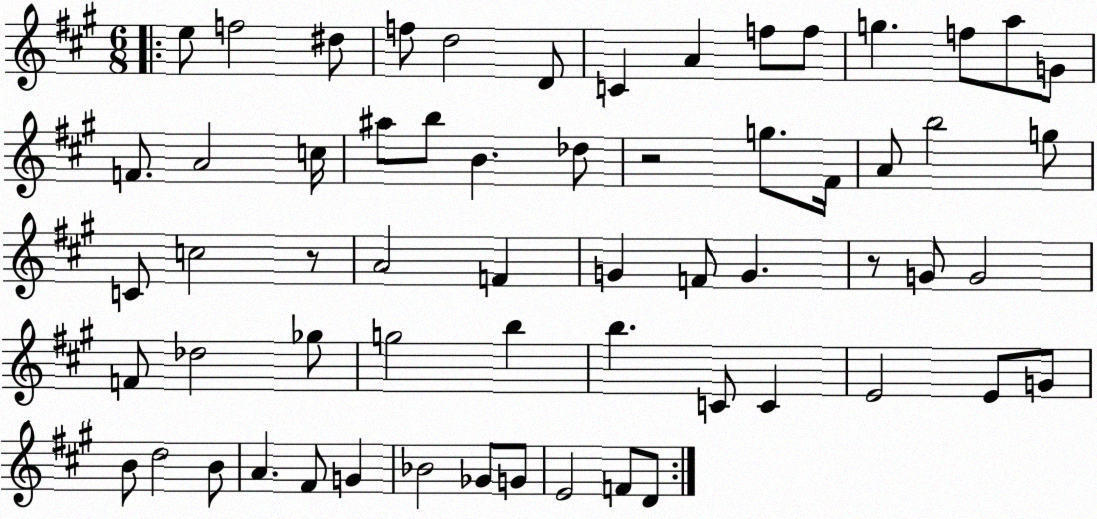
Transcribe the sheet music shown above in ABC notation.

X:1
T:
M:6/8
L:1/8
K:A
|: e =f4 ^d | =f d4 D | =C2 A2 =f =f | =g3 =f a =G |
=F3/2 A4 =c/2 | ^a b B3 _d | z4 =g3/2 F/2 | A b4 =g |
=C =c4 z | A4 =F2 | =G2 =F =G3 | z =G =G4 |
=F _d4 _g | =g4 b2 | b3 =C =C2 | E4 E =G |
B d4 B | A3 F =G2 | _B4 _G =G | E4 =F D :|